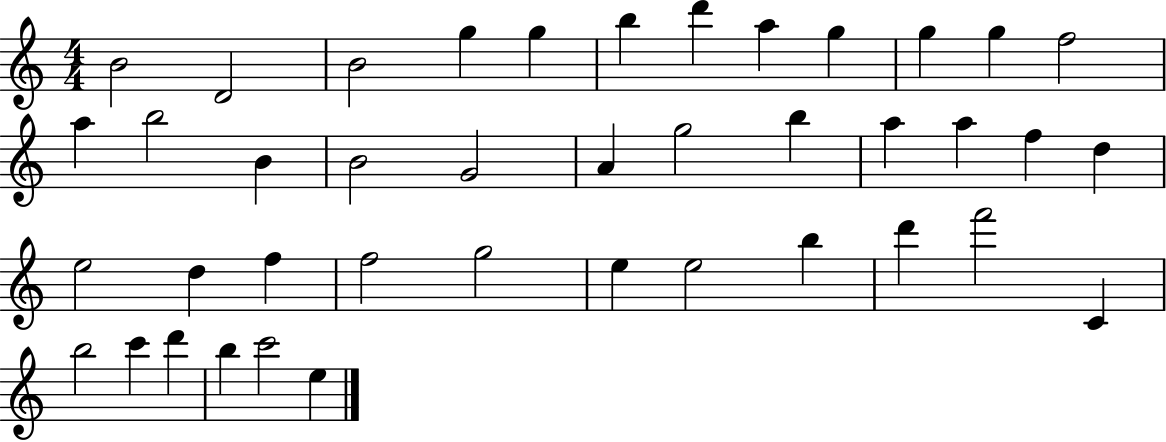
B4/h D4/h B4/h G5/q G5/q B5/q D6/q A5/q G5/q G5/q G5/q F5/h A5/q B5/h B4/q B4/h G4/h A4/q G5/h B5/q A5/q A5/q F5/q D5/q E5/h D5/q F5/q F5/h G5/h E5/q E5/h B5/q D6/q F6/h C4/q B5/h C6/q D6/q B5/q C6/h E5/q